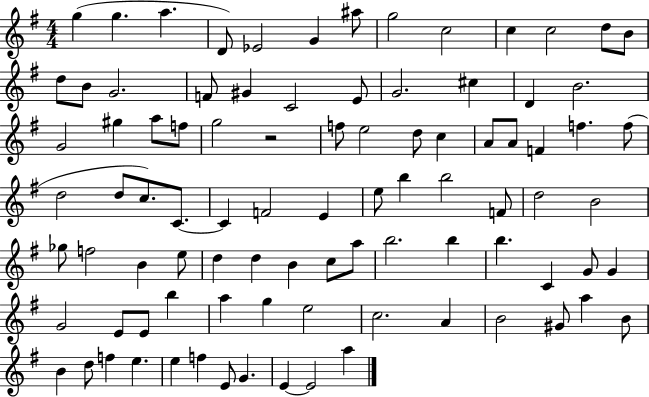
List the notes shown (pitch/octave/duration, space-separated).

G5/q G5/q. A5/q. D4/e Eb4/h G4/q A#5/e G5/h C5/h C5/q C5/h D5/e B4/e D5/e B4/e G4/h. F4/e G#4/q C4/h E4/e G4/h. C#5/q D4/q B4/h. G4/h G#5/q A5/e F5/e G5/h R/h F5/e E5/h D5/e C5/q A4/e A4/e F4/q F5/q. F5/e D5/h D5/e C5/e. C4/e. C4/q F4/h E4/q E5/e B5/q B5/h F4/e D5/h B4/h Gb5/e F5/h B4/q E5/e D5/q D5/q B4/q C5/e A5/e B5/h. B5/q B5/q. C4/q G4/e G4/q G4/h E4/e E4/e B5/q A5/q G5/q E5/h C5/h. A4/q B4/h G#4/e A5/q B4/e B4/q D5/e F5/q E5/q. E5/q F5/q E4/e G4/q. E4/q E4/h A5/q